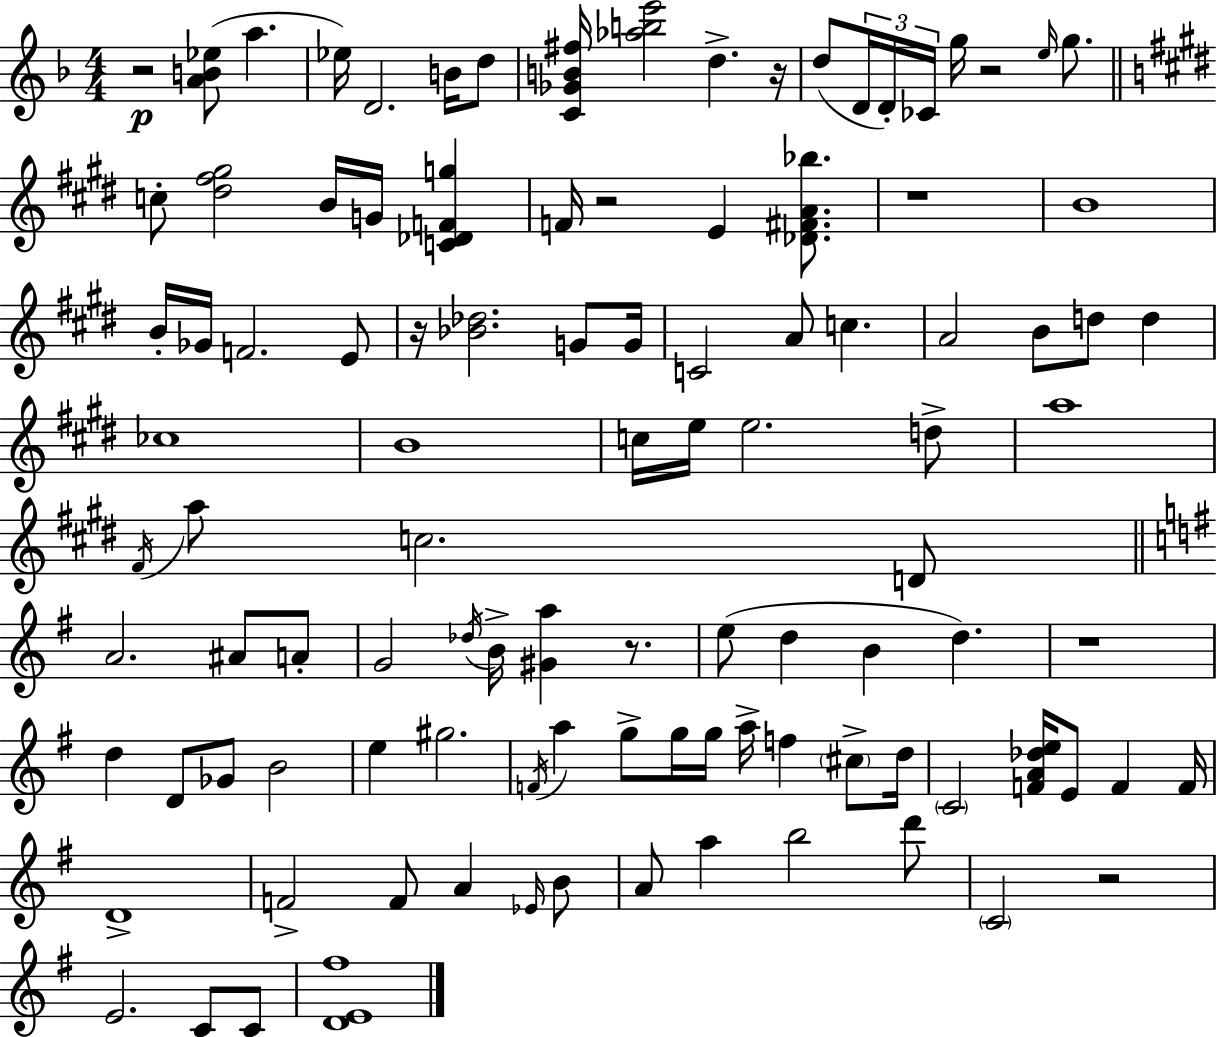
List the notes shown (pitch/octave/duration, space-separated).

R/h [A4,B4,Eb5]/e A5/q. Eb5/s D4/h. B4/s D5/e [C4,Gb4,B4,F#5]/s [Ab5,B5,E6]/h D5/q. R/s D5/e 3(D4/s D4/s Cb4/s) G5/s R/h {E5/s} G5/e. C5/e [D#5,F#5,G#5]/h B4/s G4/s [C4,Db4,F4,G5]/q F4/s R/h E4/q [Db4,F#4,A4,Bb5]/e. R/w B4/w B4/s Gb4/s F4/h. E4/e R/s [Bb4,Db5]/h. G4/e G4/s C4/h A4/e C5/q. A4/h B4/e D5/e D5/q Cb5/w B4/w C5/s E5/s E5/h. D5/e A5/w {F#4/s} A5/e C5/h. D4/e A4/h. A#4/e A4/e G4/h {Db5/s} B4/s [G#4,A5]/q R/e. E5/e D5/q B4/q D5/q. R/w D5/q D4/e Gb4/e B4/h E5/q G#5/h. {F4/s} A5/q G5/e G5/s G5/s A5/s F5/q C#5/e D5/s C4/h [F4,A4,Db5,E5]/s E4/e F4/q F4/s D4/w F4/h F4/e A4/q {Eb4/s} B4/e A4/e A5/q B5/h D6/e C4/h R/h E4/h. C4/e C4/e [D4,E4,F#5]/w